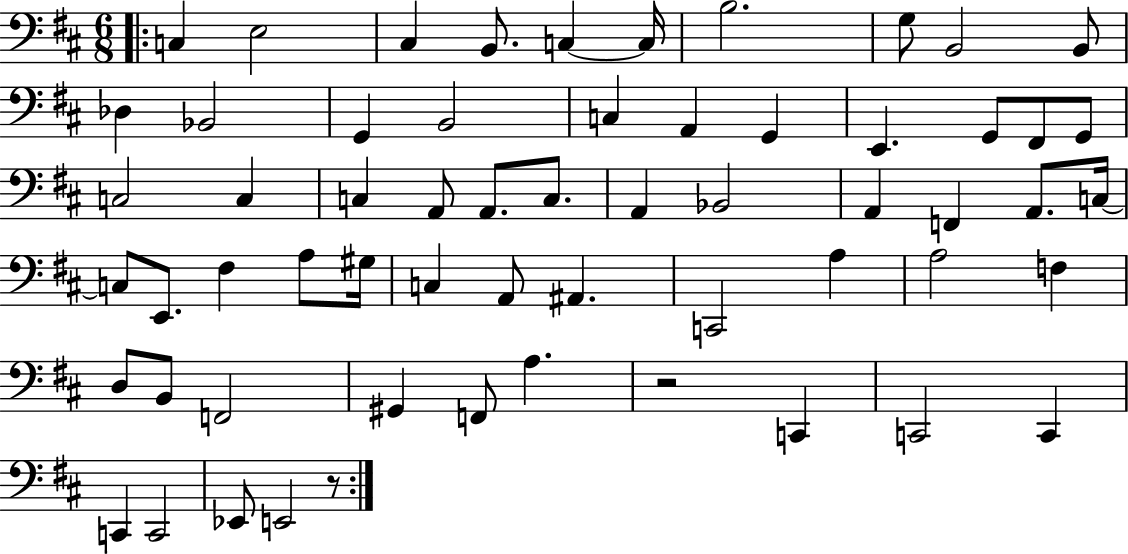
X:1
T:
M:6/8
L:1/8
K:D clef=bass
|: =C,2 E,4 | C,2 B,,3/2 =C,2- =C,/2 | B,6 | G, B,,4 B,, |
_D,2 _B,,4 | G,,2 B,,4 | =C,2 A,,2 G,,2 | E,,3 G,, F,, G,, |
=C,4 =C,2 | =C,2 A,, A,,3/2 =C,3/2 | A,,2 _B,,4 | A,,2 =F,,2 A,,3/2 =C,/2- |
=C, E,,3/2 F,2 A, ^G,/2 | =C,2 A,, ^A,,3 | =C,,4 A,2 | A,4 =F,2 |
D, B,, =F,,4 | ^G,,2 =F,, A,3 | z4 =C,,2 | =C,,4 =C,,2 |
=C,,2 =C,,4 | _E,, =E,,4 z :|